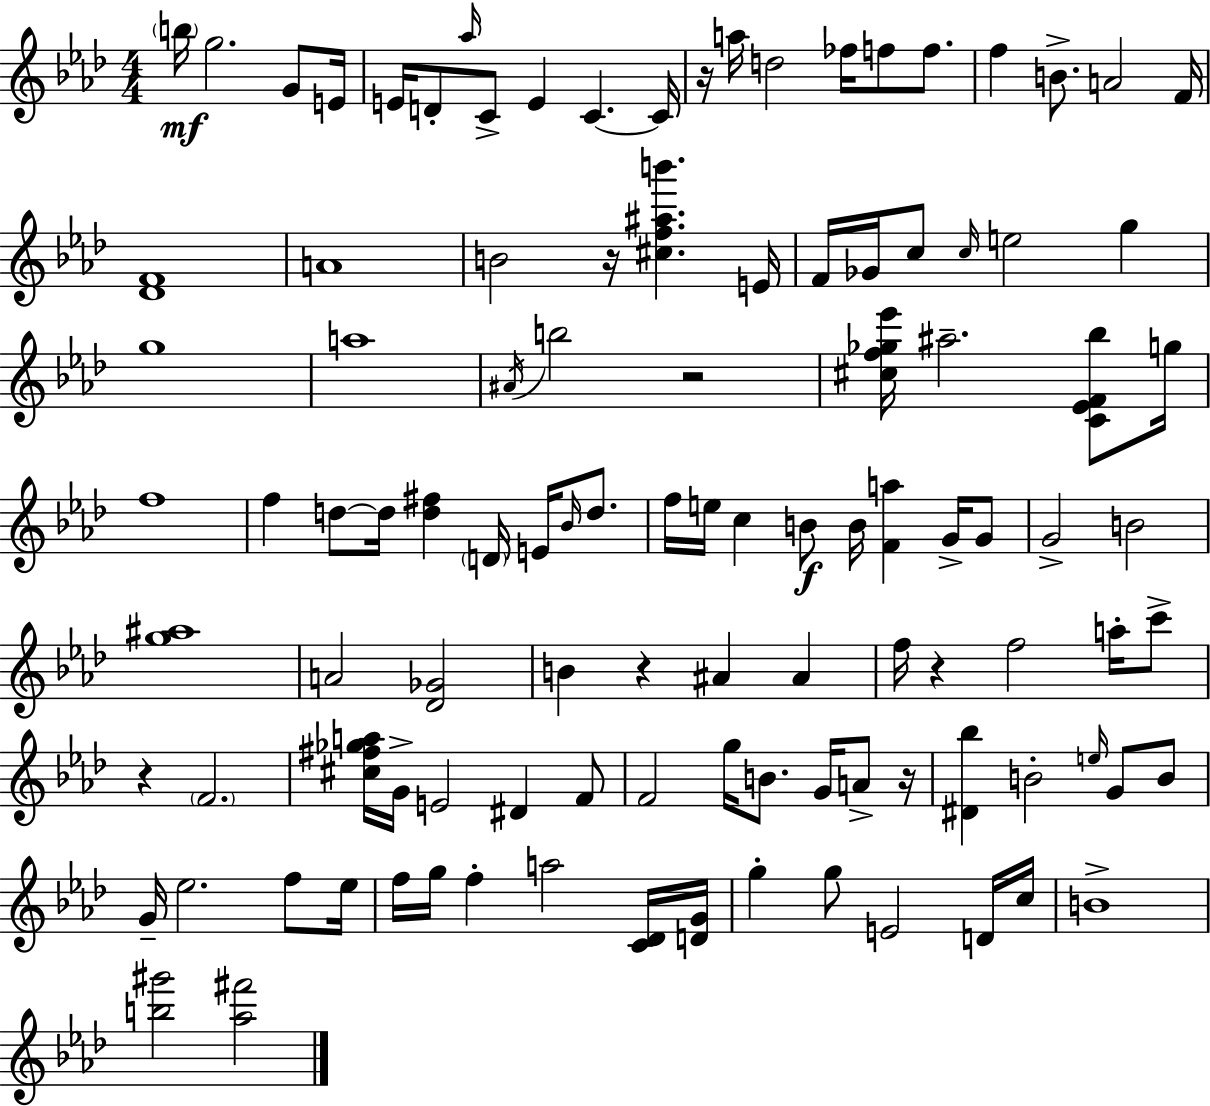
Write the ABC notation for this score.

X:1
T:
M:4/4
L:1/8
K:Fm
!mf!=b/2 g6 G =E/2 | =E/2 .=D {a/2} !accent!C =E2 C3- C/2 | z/2 =a/2 =d4 _f/2 =f =f3/2 | f2 !accent!=B3/2 =A4 F/2 |
[DF]8 | =A8 | =B4 z/2 [^cf^a=b']3 =E/2 | F/2 _G/2 c {c/2} =e4 =g2 |
g8 | =a8 | {/^A/2} =b4 z4 | [^cf_ge']/2 !tenuto!^a6 [=CEFb] =g/2 |
f8 | f2 =d- =d/2 [=d^f]2 =D/2 =E/2 {B/2} =d3/2 | f/2 =e/2 c2 !f!=B =B/2 [F=a]2 !accent!G/2 G | !accent!G4 =B4 |
[g^a]8 | =A4 [D_G]4 | =B2 z2 ^A2 ^A2 | f/2 z2 f4 .=a/2 !accent!c' |
z2 F6 | [^c^f_g=a]/2 !accent!=G/2 =E4 ^D2 =F | F4 g/2 =B3/2 G/2 !accent!=A z/2 | [^Db]2 .=B4 {=e/2} G =B |
!tenuto!G/2 e6 f e/2 | f/2 g/2 .f2 =a4 [CD]/2 [=DG]/2 | .g2 g =E4 =D/2 c/2 | !accent!=B8 |
[=b^g']4 [a^f']4 |]